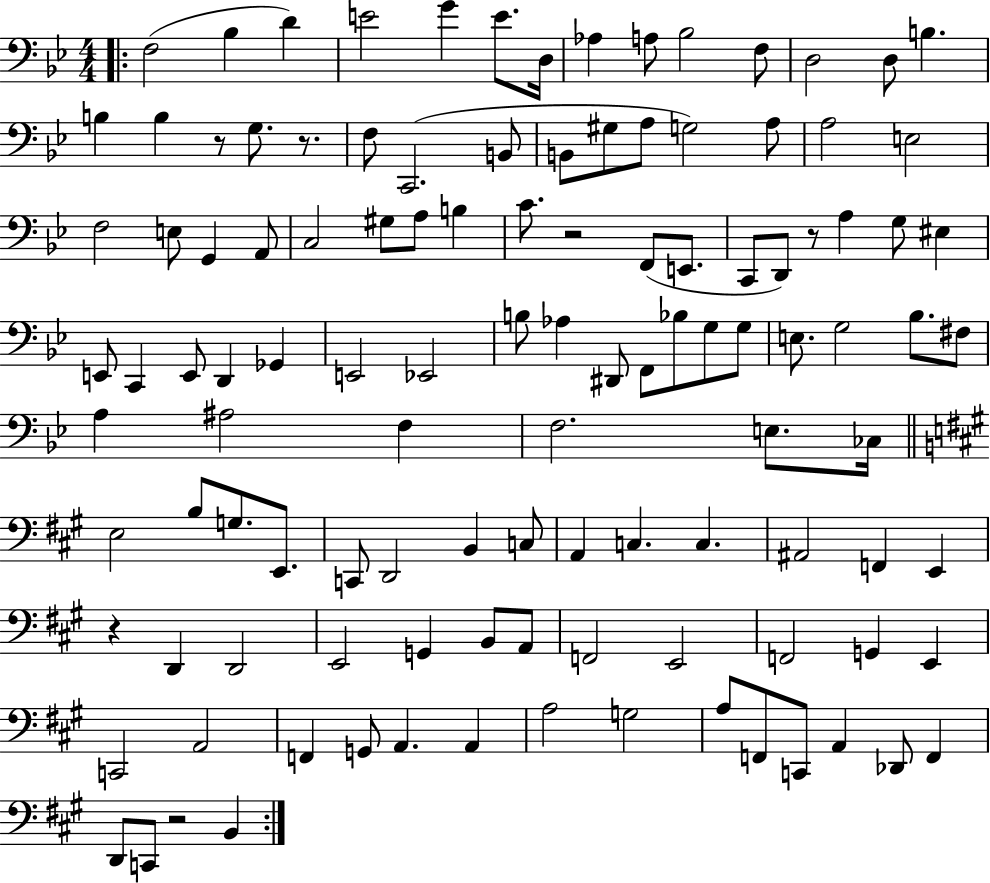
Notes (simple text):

F3/h Bb3/q D4/q E4/h G4/q E4/e. D3/s Ab3/q A3/e Bb3/h F3/e D3/h D3/e B3/q. B3/q B3/q R/e G3/e. R/e. F3/e C2/h. B2/e B2/e G#3/e A3/e G3/h A3/e A3/h E3/h F3/h E3/e G2/q A2/e C3/h G#3/e A3/e B3/q C4/e. R/h F2/e E2/e. C2/e D2/e R/e A3/q G3/e E#3/q E2/e C2/q E2/e D2/q Gb2/q E2/h Eb2/h B3/e Ab3/q D#2/e F2/e Bb3/e G3/e G3/e E3/e. G3/h Bb3/e. F#3/e A3/q A#3/h F3/q F3/h. E3/e. Cb3/s E3/h B3/e G3/e. E2/e. C2/e D2/h B2/q C3/e A2/q C3/q. C3/q. A#2/h F2/q E2/q R/q D2/q D2/h E2/h G2/q B2/e A2/e F2/h E2/h F2/h G2/q E2/q C2/h A2/h F2/q G2/e A2/q. A2/q A3/h G3/h A3/e F2/e C2/e A2/q Db2/e F2/q D2/e C2/e R/h B2/q